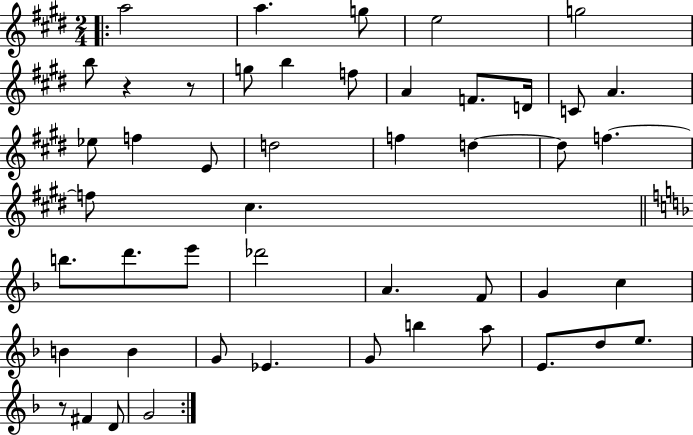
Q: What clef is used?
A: treble